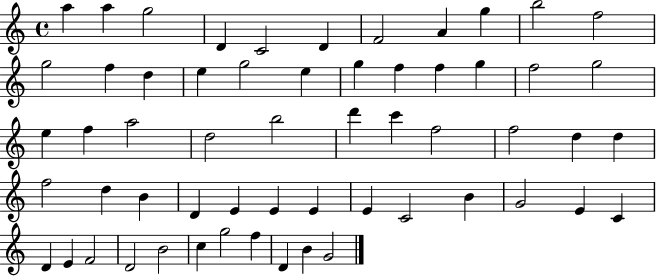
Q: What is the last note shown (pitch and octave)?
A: G4